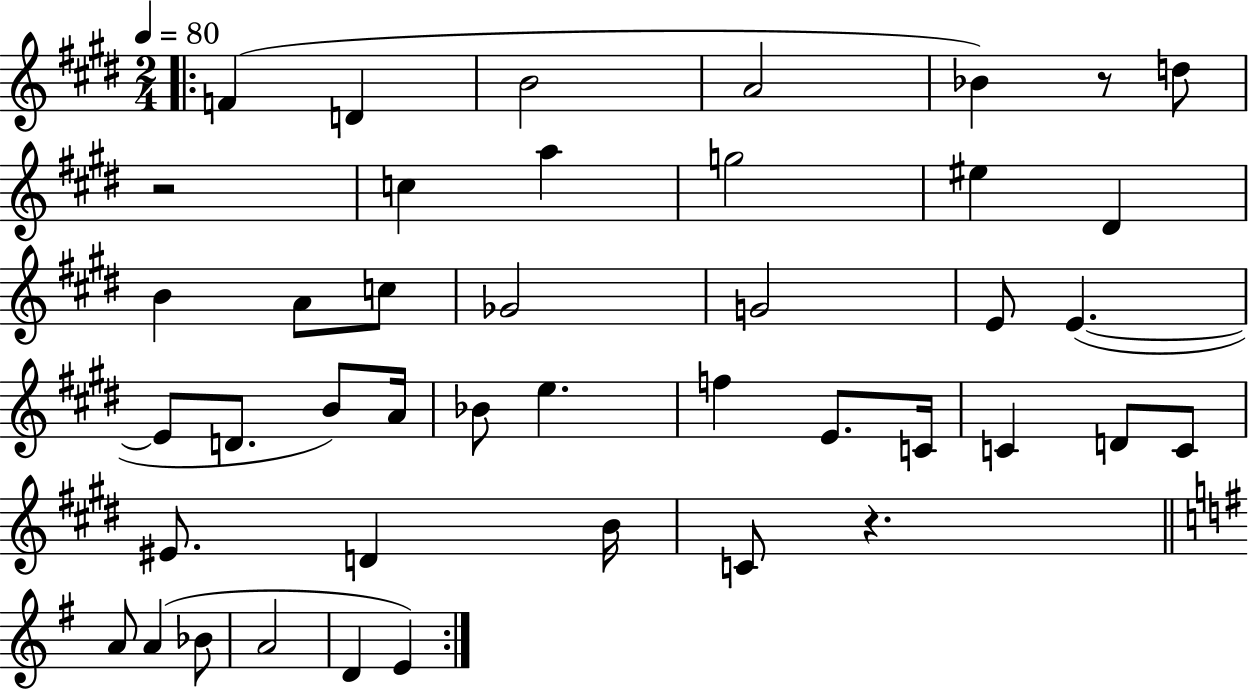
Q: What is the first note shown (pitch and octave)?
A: F4